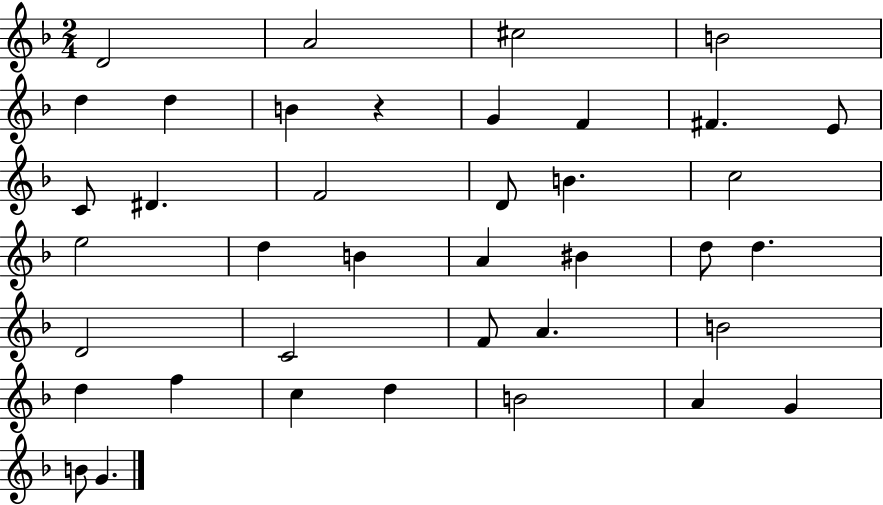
X:1
T:
M:2/4
L:1/8
K:F
D4 | A4 | ^c4 | =B4 |
d2 d2 | =B2 z2 | G2 F2 | ^F3 E |
C ^D3 | F4 | D =B3 | c4 |
e4 | d2 =B2 | A2 ^B2 | d d3 |
D4 | C4 | F A3 | =B4 |
d2 f2 | c2 d2 | =B4 | A2 G2 |
=B G3 |]